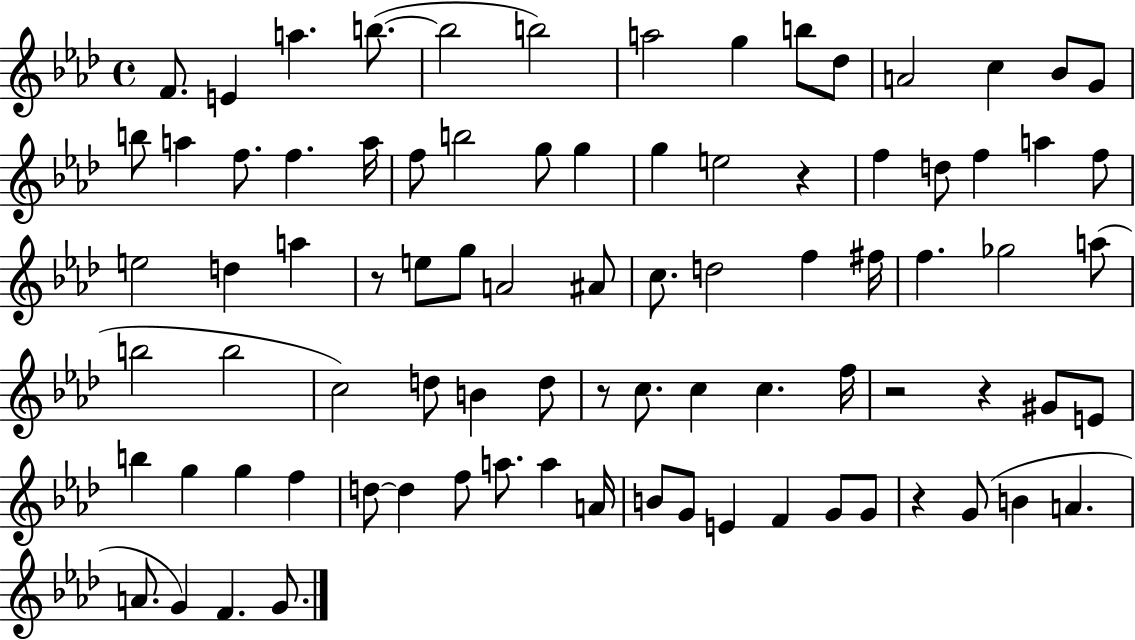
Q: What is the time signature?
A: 4/4